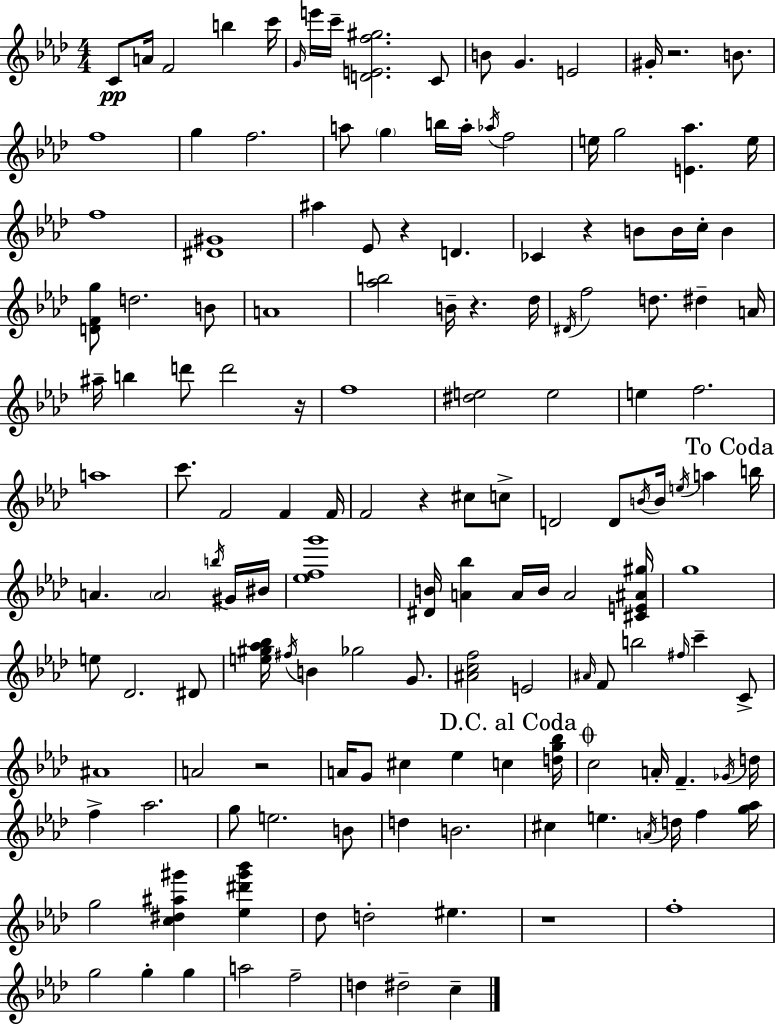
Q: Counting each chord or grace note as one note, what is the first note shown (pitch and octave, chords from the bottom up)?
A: C4